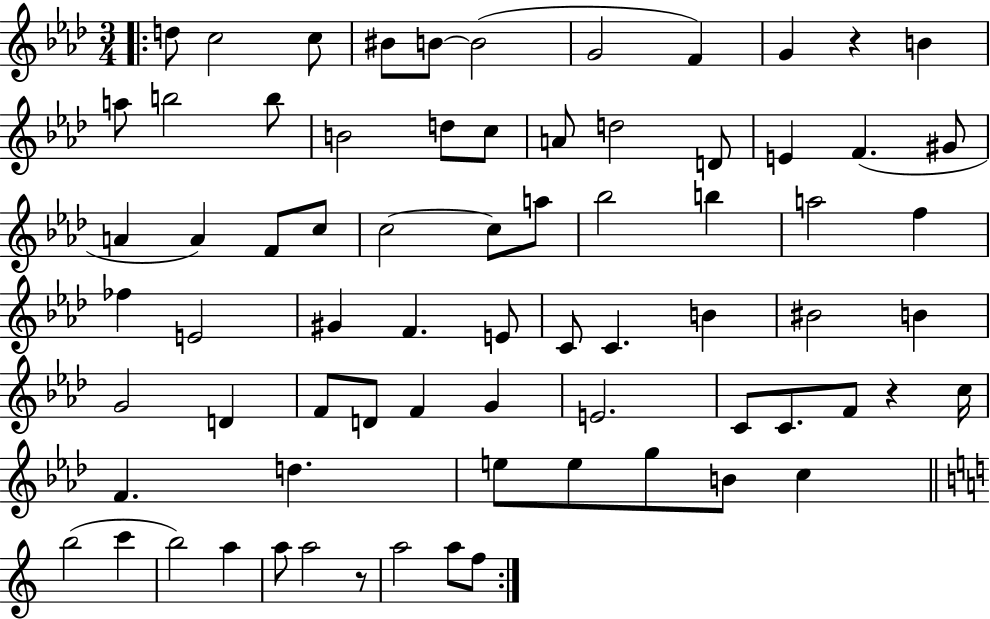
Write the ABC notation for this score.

X:1
T:
M:3/4
L:1/8
K:Ab
|: =d c4 c | ^B =B- (=B4 | G4 F2) | G2 z2 =B2 |
=a =b4 =b | =B4 =d c | =A =d4 =D | =E2 (F3 ^G |
=A2 =A2) F c | c4- c =a | b4 =b2 | =a4 f2 |
_f2 =E4 | ^G2 F3 =E | C C3 =B2 | ^B4 =B2 |
G4 =D2 | F =D F2 G2 | =E6 | C C3/2 F z2 c/2 |
F3 =d3 | =e =e g =B c2 ||
K:C
(b4 c'2 | b4) a2 | a a4 z | a4 a f :|